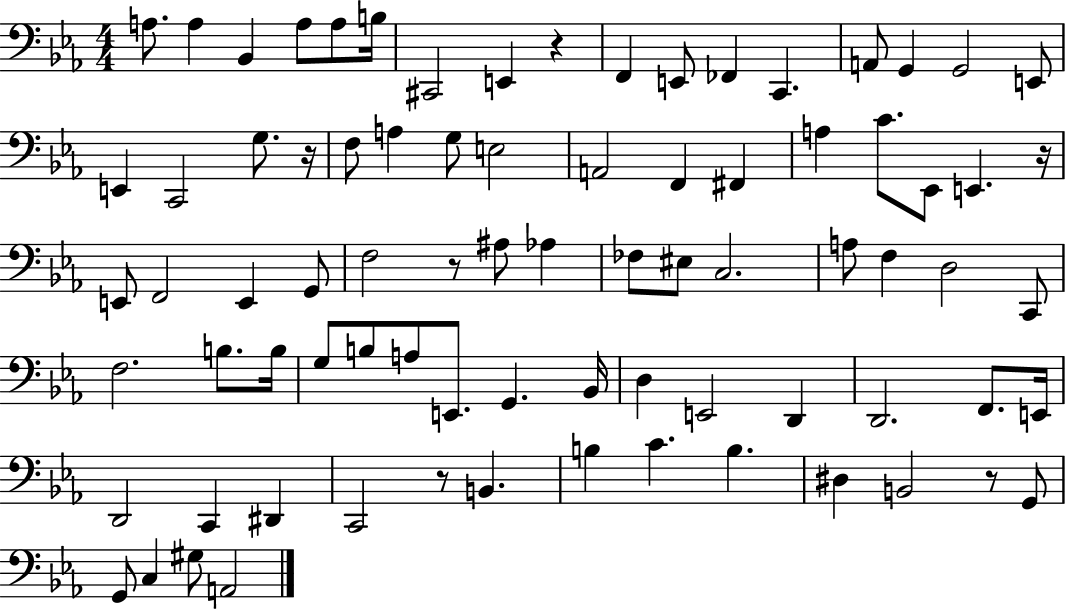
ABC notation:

X:1
T:
M:4/4
L:1/8
K:Eb clef=bass
=A,3/2 =A,2 B,,2 =A, =A, =B,/2 | ^C,,4 =E,,2 z2 | F,,2 =E,, _F,,2 C,,3 | =A,, G,,2 G,,4 =E,, |
=E,,2 C,,4 G,3/2 z/2 | F, =A,2 G, =E,4 | =A,,4 F,,2 ^F,,2 | =A,2 C3/2 E,, =E,,3 z/2 |
=E,, F,,4 =E,,2 G,, | F,4 z ^A, _A,2 | _F, ^E, C,6 | =A, F,2 D,4 C,, |
F,6 =B,3/2 =B,/2 | G, =B, =A, =E,,3/2 G,,3 _B,,/2 | D,2 =E,,4 D,,2 | D,,6 F,,3/2 =E,,/2 |
D,,4 C,,2 ^D,,2 | C,,4 z =B,,3 | =B,2 C3 =B,3 | ^D,2 =B,,4 z G,, |
G,, C,2 ^G, =A,,4 |]